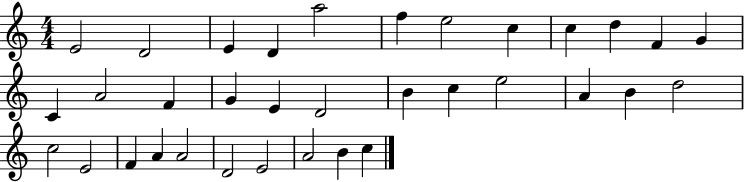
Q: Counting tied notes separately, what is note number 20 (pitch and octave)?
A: C5